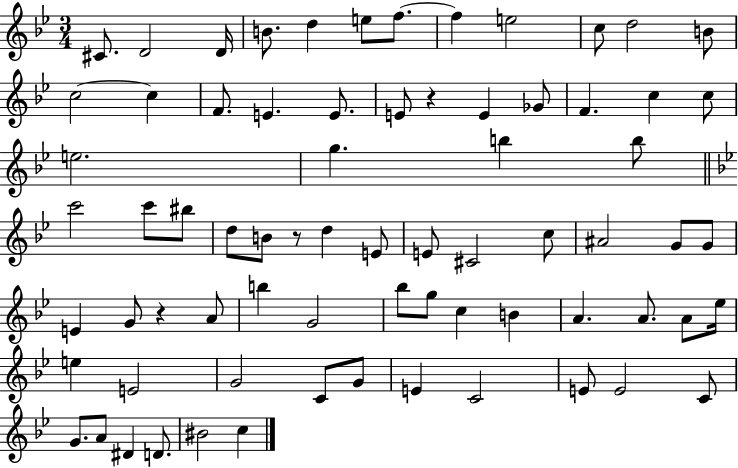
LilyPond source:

{
  \clef treble
  \numericTimeSignature
  \time 3/4
  \key bes \major
  cis'8. d'2 d'16 | b'8. d''4 e''8 f''8.~ | f''4 e''2 | c''8 d''2 b'8 | \break c''2~ c''4 | f'8. e'4. e'8. | e'8 r4 e'4 ges'8 | f'4. c''4 c''8 | \break e''2. | g''4. b''4 b''8 | \bar "||" \break \key bes \major c'''2 c'''8 bis''8 | d''8 b'8 r8 d''4 e'8 | e'8 cis'2 c''8 | ais'2 g'8 g'8 | \break e'4 g'8 r4 a'8 | b''4 g'2 | bes''8 g''8 c''4 b'4 | a'4. a'8. a'8 ees''16 | \break e''4 e'2 | g'2 c'8 g'8 | e'4 c'2 | e'8 e'2 c'8 | \break g'8. a'8 dis'4 d'8. | bis'2 c''4 | \bar "|."
}